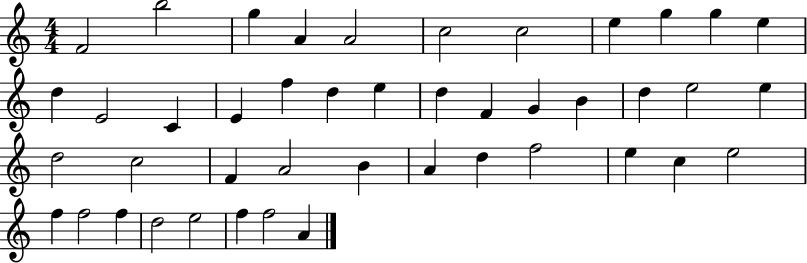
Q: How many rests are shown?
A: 0